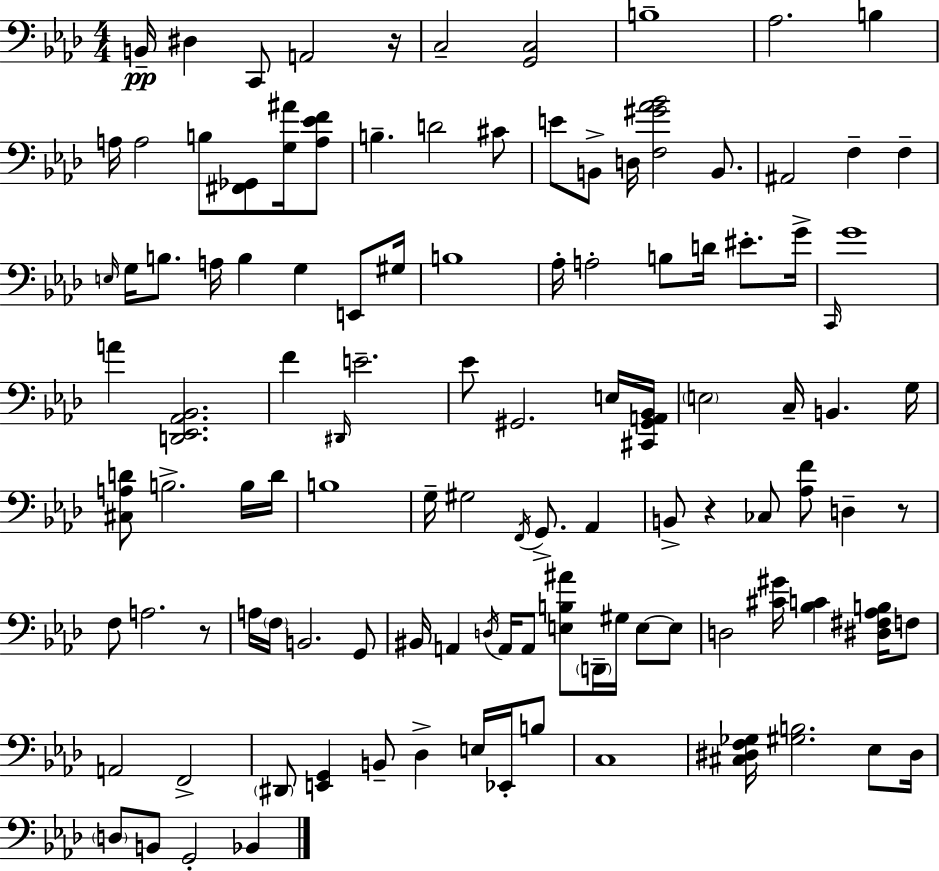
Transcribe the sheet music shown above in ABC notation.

X:1
T:
M:4/4
L:1/8
K:Fm clef=bass
!pp!!tenuto!=B,,/2 ^D,2 C,, =A,,4 z/2 | !tenuto!C,4 [G,,C,]4 | !tenuto!=B,8 | A,6 =B,2 |
=A,/2 =A,4 =B, [^F,,_G,,] [=G,^A]/2 [=A,E=F] | !tenuto!=B,3 =D4 ^C | =E !accent!=B,, =D,/2 [F,^GA_B]4 =B,,3/2 | ^A,,4 !tenuto!F,2 !tenuto!F,2 |
{=E,/2} G,/2 =B,3/2 =A,/2 =B,2 G,2 =E,, ^G,/2 | =B,8 | .A,/2 .=A,4 =B, =D/2 .^E3/2 !accent!G/2 | {C,,/2} G8 |
=A2 [=D,,E,,_A,,B,,]6 | F2 {^D,,/2} !tenuto!=E6 | E ^G,,6 =E,/2 [^C,,^G,,=A,,B,,]/2 | =E,4 !tenuto!C,/2 =B,,3 G,/2 |
[^C,=A,=D] !accent!=B,6 =B,/2 =D/2 | =B,8 | !tenuto!G,/2 ^G,4 {/F,,/2} !accent!=G,,3/2 A,,2 | !accent!=B,, z2 _C, [A,F] !tenuto!=D,2 z |
F, =A,6 z | =A,/2 F,/2 =B,,6 G,, | ^B,,/2 =A,,2 {/=D,/2} =A,,/2 =A,, [=E,=B,^A] !tenuto!=D,,/2 ^G,/2 =E,- =E, | =D,4 [^C^G]/2 [B,=C]2 [^D,^F,A,=B,]/2 =F, |
=A,,4 !accent!F,,4 | ^D,, [=E,,G,,]2 !tenuto!=B,, !accent!_D,2 =E,/2 ._E,,/2 =B, | C,8 | [^C,^D,F,_G,]/2 [^G,=B,]6 E, ^D,/2 |
=D, =B,, .G,,4 _B,,2 |]